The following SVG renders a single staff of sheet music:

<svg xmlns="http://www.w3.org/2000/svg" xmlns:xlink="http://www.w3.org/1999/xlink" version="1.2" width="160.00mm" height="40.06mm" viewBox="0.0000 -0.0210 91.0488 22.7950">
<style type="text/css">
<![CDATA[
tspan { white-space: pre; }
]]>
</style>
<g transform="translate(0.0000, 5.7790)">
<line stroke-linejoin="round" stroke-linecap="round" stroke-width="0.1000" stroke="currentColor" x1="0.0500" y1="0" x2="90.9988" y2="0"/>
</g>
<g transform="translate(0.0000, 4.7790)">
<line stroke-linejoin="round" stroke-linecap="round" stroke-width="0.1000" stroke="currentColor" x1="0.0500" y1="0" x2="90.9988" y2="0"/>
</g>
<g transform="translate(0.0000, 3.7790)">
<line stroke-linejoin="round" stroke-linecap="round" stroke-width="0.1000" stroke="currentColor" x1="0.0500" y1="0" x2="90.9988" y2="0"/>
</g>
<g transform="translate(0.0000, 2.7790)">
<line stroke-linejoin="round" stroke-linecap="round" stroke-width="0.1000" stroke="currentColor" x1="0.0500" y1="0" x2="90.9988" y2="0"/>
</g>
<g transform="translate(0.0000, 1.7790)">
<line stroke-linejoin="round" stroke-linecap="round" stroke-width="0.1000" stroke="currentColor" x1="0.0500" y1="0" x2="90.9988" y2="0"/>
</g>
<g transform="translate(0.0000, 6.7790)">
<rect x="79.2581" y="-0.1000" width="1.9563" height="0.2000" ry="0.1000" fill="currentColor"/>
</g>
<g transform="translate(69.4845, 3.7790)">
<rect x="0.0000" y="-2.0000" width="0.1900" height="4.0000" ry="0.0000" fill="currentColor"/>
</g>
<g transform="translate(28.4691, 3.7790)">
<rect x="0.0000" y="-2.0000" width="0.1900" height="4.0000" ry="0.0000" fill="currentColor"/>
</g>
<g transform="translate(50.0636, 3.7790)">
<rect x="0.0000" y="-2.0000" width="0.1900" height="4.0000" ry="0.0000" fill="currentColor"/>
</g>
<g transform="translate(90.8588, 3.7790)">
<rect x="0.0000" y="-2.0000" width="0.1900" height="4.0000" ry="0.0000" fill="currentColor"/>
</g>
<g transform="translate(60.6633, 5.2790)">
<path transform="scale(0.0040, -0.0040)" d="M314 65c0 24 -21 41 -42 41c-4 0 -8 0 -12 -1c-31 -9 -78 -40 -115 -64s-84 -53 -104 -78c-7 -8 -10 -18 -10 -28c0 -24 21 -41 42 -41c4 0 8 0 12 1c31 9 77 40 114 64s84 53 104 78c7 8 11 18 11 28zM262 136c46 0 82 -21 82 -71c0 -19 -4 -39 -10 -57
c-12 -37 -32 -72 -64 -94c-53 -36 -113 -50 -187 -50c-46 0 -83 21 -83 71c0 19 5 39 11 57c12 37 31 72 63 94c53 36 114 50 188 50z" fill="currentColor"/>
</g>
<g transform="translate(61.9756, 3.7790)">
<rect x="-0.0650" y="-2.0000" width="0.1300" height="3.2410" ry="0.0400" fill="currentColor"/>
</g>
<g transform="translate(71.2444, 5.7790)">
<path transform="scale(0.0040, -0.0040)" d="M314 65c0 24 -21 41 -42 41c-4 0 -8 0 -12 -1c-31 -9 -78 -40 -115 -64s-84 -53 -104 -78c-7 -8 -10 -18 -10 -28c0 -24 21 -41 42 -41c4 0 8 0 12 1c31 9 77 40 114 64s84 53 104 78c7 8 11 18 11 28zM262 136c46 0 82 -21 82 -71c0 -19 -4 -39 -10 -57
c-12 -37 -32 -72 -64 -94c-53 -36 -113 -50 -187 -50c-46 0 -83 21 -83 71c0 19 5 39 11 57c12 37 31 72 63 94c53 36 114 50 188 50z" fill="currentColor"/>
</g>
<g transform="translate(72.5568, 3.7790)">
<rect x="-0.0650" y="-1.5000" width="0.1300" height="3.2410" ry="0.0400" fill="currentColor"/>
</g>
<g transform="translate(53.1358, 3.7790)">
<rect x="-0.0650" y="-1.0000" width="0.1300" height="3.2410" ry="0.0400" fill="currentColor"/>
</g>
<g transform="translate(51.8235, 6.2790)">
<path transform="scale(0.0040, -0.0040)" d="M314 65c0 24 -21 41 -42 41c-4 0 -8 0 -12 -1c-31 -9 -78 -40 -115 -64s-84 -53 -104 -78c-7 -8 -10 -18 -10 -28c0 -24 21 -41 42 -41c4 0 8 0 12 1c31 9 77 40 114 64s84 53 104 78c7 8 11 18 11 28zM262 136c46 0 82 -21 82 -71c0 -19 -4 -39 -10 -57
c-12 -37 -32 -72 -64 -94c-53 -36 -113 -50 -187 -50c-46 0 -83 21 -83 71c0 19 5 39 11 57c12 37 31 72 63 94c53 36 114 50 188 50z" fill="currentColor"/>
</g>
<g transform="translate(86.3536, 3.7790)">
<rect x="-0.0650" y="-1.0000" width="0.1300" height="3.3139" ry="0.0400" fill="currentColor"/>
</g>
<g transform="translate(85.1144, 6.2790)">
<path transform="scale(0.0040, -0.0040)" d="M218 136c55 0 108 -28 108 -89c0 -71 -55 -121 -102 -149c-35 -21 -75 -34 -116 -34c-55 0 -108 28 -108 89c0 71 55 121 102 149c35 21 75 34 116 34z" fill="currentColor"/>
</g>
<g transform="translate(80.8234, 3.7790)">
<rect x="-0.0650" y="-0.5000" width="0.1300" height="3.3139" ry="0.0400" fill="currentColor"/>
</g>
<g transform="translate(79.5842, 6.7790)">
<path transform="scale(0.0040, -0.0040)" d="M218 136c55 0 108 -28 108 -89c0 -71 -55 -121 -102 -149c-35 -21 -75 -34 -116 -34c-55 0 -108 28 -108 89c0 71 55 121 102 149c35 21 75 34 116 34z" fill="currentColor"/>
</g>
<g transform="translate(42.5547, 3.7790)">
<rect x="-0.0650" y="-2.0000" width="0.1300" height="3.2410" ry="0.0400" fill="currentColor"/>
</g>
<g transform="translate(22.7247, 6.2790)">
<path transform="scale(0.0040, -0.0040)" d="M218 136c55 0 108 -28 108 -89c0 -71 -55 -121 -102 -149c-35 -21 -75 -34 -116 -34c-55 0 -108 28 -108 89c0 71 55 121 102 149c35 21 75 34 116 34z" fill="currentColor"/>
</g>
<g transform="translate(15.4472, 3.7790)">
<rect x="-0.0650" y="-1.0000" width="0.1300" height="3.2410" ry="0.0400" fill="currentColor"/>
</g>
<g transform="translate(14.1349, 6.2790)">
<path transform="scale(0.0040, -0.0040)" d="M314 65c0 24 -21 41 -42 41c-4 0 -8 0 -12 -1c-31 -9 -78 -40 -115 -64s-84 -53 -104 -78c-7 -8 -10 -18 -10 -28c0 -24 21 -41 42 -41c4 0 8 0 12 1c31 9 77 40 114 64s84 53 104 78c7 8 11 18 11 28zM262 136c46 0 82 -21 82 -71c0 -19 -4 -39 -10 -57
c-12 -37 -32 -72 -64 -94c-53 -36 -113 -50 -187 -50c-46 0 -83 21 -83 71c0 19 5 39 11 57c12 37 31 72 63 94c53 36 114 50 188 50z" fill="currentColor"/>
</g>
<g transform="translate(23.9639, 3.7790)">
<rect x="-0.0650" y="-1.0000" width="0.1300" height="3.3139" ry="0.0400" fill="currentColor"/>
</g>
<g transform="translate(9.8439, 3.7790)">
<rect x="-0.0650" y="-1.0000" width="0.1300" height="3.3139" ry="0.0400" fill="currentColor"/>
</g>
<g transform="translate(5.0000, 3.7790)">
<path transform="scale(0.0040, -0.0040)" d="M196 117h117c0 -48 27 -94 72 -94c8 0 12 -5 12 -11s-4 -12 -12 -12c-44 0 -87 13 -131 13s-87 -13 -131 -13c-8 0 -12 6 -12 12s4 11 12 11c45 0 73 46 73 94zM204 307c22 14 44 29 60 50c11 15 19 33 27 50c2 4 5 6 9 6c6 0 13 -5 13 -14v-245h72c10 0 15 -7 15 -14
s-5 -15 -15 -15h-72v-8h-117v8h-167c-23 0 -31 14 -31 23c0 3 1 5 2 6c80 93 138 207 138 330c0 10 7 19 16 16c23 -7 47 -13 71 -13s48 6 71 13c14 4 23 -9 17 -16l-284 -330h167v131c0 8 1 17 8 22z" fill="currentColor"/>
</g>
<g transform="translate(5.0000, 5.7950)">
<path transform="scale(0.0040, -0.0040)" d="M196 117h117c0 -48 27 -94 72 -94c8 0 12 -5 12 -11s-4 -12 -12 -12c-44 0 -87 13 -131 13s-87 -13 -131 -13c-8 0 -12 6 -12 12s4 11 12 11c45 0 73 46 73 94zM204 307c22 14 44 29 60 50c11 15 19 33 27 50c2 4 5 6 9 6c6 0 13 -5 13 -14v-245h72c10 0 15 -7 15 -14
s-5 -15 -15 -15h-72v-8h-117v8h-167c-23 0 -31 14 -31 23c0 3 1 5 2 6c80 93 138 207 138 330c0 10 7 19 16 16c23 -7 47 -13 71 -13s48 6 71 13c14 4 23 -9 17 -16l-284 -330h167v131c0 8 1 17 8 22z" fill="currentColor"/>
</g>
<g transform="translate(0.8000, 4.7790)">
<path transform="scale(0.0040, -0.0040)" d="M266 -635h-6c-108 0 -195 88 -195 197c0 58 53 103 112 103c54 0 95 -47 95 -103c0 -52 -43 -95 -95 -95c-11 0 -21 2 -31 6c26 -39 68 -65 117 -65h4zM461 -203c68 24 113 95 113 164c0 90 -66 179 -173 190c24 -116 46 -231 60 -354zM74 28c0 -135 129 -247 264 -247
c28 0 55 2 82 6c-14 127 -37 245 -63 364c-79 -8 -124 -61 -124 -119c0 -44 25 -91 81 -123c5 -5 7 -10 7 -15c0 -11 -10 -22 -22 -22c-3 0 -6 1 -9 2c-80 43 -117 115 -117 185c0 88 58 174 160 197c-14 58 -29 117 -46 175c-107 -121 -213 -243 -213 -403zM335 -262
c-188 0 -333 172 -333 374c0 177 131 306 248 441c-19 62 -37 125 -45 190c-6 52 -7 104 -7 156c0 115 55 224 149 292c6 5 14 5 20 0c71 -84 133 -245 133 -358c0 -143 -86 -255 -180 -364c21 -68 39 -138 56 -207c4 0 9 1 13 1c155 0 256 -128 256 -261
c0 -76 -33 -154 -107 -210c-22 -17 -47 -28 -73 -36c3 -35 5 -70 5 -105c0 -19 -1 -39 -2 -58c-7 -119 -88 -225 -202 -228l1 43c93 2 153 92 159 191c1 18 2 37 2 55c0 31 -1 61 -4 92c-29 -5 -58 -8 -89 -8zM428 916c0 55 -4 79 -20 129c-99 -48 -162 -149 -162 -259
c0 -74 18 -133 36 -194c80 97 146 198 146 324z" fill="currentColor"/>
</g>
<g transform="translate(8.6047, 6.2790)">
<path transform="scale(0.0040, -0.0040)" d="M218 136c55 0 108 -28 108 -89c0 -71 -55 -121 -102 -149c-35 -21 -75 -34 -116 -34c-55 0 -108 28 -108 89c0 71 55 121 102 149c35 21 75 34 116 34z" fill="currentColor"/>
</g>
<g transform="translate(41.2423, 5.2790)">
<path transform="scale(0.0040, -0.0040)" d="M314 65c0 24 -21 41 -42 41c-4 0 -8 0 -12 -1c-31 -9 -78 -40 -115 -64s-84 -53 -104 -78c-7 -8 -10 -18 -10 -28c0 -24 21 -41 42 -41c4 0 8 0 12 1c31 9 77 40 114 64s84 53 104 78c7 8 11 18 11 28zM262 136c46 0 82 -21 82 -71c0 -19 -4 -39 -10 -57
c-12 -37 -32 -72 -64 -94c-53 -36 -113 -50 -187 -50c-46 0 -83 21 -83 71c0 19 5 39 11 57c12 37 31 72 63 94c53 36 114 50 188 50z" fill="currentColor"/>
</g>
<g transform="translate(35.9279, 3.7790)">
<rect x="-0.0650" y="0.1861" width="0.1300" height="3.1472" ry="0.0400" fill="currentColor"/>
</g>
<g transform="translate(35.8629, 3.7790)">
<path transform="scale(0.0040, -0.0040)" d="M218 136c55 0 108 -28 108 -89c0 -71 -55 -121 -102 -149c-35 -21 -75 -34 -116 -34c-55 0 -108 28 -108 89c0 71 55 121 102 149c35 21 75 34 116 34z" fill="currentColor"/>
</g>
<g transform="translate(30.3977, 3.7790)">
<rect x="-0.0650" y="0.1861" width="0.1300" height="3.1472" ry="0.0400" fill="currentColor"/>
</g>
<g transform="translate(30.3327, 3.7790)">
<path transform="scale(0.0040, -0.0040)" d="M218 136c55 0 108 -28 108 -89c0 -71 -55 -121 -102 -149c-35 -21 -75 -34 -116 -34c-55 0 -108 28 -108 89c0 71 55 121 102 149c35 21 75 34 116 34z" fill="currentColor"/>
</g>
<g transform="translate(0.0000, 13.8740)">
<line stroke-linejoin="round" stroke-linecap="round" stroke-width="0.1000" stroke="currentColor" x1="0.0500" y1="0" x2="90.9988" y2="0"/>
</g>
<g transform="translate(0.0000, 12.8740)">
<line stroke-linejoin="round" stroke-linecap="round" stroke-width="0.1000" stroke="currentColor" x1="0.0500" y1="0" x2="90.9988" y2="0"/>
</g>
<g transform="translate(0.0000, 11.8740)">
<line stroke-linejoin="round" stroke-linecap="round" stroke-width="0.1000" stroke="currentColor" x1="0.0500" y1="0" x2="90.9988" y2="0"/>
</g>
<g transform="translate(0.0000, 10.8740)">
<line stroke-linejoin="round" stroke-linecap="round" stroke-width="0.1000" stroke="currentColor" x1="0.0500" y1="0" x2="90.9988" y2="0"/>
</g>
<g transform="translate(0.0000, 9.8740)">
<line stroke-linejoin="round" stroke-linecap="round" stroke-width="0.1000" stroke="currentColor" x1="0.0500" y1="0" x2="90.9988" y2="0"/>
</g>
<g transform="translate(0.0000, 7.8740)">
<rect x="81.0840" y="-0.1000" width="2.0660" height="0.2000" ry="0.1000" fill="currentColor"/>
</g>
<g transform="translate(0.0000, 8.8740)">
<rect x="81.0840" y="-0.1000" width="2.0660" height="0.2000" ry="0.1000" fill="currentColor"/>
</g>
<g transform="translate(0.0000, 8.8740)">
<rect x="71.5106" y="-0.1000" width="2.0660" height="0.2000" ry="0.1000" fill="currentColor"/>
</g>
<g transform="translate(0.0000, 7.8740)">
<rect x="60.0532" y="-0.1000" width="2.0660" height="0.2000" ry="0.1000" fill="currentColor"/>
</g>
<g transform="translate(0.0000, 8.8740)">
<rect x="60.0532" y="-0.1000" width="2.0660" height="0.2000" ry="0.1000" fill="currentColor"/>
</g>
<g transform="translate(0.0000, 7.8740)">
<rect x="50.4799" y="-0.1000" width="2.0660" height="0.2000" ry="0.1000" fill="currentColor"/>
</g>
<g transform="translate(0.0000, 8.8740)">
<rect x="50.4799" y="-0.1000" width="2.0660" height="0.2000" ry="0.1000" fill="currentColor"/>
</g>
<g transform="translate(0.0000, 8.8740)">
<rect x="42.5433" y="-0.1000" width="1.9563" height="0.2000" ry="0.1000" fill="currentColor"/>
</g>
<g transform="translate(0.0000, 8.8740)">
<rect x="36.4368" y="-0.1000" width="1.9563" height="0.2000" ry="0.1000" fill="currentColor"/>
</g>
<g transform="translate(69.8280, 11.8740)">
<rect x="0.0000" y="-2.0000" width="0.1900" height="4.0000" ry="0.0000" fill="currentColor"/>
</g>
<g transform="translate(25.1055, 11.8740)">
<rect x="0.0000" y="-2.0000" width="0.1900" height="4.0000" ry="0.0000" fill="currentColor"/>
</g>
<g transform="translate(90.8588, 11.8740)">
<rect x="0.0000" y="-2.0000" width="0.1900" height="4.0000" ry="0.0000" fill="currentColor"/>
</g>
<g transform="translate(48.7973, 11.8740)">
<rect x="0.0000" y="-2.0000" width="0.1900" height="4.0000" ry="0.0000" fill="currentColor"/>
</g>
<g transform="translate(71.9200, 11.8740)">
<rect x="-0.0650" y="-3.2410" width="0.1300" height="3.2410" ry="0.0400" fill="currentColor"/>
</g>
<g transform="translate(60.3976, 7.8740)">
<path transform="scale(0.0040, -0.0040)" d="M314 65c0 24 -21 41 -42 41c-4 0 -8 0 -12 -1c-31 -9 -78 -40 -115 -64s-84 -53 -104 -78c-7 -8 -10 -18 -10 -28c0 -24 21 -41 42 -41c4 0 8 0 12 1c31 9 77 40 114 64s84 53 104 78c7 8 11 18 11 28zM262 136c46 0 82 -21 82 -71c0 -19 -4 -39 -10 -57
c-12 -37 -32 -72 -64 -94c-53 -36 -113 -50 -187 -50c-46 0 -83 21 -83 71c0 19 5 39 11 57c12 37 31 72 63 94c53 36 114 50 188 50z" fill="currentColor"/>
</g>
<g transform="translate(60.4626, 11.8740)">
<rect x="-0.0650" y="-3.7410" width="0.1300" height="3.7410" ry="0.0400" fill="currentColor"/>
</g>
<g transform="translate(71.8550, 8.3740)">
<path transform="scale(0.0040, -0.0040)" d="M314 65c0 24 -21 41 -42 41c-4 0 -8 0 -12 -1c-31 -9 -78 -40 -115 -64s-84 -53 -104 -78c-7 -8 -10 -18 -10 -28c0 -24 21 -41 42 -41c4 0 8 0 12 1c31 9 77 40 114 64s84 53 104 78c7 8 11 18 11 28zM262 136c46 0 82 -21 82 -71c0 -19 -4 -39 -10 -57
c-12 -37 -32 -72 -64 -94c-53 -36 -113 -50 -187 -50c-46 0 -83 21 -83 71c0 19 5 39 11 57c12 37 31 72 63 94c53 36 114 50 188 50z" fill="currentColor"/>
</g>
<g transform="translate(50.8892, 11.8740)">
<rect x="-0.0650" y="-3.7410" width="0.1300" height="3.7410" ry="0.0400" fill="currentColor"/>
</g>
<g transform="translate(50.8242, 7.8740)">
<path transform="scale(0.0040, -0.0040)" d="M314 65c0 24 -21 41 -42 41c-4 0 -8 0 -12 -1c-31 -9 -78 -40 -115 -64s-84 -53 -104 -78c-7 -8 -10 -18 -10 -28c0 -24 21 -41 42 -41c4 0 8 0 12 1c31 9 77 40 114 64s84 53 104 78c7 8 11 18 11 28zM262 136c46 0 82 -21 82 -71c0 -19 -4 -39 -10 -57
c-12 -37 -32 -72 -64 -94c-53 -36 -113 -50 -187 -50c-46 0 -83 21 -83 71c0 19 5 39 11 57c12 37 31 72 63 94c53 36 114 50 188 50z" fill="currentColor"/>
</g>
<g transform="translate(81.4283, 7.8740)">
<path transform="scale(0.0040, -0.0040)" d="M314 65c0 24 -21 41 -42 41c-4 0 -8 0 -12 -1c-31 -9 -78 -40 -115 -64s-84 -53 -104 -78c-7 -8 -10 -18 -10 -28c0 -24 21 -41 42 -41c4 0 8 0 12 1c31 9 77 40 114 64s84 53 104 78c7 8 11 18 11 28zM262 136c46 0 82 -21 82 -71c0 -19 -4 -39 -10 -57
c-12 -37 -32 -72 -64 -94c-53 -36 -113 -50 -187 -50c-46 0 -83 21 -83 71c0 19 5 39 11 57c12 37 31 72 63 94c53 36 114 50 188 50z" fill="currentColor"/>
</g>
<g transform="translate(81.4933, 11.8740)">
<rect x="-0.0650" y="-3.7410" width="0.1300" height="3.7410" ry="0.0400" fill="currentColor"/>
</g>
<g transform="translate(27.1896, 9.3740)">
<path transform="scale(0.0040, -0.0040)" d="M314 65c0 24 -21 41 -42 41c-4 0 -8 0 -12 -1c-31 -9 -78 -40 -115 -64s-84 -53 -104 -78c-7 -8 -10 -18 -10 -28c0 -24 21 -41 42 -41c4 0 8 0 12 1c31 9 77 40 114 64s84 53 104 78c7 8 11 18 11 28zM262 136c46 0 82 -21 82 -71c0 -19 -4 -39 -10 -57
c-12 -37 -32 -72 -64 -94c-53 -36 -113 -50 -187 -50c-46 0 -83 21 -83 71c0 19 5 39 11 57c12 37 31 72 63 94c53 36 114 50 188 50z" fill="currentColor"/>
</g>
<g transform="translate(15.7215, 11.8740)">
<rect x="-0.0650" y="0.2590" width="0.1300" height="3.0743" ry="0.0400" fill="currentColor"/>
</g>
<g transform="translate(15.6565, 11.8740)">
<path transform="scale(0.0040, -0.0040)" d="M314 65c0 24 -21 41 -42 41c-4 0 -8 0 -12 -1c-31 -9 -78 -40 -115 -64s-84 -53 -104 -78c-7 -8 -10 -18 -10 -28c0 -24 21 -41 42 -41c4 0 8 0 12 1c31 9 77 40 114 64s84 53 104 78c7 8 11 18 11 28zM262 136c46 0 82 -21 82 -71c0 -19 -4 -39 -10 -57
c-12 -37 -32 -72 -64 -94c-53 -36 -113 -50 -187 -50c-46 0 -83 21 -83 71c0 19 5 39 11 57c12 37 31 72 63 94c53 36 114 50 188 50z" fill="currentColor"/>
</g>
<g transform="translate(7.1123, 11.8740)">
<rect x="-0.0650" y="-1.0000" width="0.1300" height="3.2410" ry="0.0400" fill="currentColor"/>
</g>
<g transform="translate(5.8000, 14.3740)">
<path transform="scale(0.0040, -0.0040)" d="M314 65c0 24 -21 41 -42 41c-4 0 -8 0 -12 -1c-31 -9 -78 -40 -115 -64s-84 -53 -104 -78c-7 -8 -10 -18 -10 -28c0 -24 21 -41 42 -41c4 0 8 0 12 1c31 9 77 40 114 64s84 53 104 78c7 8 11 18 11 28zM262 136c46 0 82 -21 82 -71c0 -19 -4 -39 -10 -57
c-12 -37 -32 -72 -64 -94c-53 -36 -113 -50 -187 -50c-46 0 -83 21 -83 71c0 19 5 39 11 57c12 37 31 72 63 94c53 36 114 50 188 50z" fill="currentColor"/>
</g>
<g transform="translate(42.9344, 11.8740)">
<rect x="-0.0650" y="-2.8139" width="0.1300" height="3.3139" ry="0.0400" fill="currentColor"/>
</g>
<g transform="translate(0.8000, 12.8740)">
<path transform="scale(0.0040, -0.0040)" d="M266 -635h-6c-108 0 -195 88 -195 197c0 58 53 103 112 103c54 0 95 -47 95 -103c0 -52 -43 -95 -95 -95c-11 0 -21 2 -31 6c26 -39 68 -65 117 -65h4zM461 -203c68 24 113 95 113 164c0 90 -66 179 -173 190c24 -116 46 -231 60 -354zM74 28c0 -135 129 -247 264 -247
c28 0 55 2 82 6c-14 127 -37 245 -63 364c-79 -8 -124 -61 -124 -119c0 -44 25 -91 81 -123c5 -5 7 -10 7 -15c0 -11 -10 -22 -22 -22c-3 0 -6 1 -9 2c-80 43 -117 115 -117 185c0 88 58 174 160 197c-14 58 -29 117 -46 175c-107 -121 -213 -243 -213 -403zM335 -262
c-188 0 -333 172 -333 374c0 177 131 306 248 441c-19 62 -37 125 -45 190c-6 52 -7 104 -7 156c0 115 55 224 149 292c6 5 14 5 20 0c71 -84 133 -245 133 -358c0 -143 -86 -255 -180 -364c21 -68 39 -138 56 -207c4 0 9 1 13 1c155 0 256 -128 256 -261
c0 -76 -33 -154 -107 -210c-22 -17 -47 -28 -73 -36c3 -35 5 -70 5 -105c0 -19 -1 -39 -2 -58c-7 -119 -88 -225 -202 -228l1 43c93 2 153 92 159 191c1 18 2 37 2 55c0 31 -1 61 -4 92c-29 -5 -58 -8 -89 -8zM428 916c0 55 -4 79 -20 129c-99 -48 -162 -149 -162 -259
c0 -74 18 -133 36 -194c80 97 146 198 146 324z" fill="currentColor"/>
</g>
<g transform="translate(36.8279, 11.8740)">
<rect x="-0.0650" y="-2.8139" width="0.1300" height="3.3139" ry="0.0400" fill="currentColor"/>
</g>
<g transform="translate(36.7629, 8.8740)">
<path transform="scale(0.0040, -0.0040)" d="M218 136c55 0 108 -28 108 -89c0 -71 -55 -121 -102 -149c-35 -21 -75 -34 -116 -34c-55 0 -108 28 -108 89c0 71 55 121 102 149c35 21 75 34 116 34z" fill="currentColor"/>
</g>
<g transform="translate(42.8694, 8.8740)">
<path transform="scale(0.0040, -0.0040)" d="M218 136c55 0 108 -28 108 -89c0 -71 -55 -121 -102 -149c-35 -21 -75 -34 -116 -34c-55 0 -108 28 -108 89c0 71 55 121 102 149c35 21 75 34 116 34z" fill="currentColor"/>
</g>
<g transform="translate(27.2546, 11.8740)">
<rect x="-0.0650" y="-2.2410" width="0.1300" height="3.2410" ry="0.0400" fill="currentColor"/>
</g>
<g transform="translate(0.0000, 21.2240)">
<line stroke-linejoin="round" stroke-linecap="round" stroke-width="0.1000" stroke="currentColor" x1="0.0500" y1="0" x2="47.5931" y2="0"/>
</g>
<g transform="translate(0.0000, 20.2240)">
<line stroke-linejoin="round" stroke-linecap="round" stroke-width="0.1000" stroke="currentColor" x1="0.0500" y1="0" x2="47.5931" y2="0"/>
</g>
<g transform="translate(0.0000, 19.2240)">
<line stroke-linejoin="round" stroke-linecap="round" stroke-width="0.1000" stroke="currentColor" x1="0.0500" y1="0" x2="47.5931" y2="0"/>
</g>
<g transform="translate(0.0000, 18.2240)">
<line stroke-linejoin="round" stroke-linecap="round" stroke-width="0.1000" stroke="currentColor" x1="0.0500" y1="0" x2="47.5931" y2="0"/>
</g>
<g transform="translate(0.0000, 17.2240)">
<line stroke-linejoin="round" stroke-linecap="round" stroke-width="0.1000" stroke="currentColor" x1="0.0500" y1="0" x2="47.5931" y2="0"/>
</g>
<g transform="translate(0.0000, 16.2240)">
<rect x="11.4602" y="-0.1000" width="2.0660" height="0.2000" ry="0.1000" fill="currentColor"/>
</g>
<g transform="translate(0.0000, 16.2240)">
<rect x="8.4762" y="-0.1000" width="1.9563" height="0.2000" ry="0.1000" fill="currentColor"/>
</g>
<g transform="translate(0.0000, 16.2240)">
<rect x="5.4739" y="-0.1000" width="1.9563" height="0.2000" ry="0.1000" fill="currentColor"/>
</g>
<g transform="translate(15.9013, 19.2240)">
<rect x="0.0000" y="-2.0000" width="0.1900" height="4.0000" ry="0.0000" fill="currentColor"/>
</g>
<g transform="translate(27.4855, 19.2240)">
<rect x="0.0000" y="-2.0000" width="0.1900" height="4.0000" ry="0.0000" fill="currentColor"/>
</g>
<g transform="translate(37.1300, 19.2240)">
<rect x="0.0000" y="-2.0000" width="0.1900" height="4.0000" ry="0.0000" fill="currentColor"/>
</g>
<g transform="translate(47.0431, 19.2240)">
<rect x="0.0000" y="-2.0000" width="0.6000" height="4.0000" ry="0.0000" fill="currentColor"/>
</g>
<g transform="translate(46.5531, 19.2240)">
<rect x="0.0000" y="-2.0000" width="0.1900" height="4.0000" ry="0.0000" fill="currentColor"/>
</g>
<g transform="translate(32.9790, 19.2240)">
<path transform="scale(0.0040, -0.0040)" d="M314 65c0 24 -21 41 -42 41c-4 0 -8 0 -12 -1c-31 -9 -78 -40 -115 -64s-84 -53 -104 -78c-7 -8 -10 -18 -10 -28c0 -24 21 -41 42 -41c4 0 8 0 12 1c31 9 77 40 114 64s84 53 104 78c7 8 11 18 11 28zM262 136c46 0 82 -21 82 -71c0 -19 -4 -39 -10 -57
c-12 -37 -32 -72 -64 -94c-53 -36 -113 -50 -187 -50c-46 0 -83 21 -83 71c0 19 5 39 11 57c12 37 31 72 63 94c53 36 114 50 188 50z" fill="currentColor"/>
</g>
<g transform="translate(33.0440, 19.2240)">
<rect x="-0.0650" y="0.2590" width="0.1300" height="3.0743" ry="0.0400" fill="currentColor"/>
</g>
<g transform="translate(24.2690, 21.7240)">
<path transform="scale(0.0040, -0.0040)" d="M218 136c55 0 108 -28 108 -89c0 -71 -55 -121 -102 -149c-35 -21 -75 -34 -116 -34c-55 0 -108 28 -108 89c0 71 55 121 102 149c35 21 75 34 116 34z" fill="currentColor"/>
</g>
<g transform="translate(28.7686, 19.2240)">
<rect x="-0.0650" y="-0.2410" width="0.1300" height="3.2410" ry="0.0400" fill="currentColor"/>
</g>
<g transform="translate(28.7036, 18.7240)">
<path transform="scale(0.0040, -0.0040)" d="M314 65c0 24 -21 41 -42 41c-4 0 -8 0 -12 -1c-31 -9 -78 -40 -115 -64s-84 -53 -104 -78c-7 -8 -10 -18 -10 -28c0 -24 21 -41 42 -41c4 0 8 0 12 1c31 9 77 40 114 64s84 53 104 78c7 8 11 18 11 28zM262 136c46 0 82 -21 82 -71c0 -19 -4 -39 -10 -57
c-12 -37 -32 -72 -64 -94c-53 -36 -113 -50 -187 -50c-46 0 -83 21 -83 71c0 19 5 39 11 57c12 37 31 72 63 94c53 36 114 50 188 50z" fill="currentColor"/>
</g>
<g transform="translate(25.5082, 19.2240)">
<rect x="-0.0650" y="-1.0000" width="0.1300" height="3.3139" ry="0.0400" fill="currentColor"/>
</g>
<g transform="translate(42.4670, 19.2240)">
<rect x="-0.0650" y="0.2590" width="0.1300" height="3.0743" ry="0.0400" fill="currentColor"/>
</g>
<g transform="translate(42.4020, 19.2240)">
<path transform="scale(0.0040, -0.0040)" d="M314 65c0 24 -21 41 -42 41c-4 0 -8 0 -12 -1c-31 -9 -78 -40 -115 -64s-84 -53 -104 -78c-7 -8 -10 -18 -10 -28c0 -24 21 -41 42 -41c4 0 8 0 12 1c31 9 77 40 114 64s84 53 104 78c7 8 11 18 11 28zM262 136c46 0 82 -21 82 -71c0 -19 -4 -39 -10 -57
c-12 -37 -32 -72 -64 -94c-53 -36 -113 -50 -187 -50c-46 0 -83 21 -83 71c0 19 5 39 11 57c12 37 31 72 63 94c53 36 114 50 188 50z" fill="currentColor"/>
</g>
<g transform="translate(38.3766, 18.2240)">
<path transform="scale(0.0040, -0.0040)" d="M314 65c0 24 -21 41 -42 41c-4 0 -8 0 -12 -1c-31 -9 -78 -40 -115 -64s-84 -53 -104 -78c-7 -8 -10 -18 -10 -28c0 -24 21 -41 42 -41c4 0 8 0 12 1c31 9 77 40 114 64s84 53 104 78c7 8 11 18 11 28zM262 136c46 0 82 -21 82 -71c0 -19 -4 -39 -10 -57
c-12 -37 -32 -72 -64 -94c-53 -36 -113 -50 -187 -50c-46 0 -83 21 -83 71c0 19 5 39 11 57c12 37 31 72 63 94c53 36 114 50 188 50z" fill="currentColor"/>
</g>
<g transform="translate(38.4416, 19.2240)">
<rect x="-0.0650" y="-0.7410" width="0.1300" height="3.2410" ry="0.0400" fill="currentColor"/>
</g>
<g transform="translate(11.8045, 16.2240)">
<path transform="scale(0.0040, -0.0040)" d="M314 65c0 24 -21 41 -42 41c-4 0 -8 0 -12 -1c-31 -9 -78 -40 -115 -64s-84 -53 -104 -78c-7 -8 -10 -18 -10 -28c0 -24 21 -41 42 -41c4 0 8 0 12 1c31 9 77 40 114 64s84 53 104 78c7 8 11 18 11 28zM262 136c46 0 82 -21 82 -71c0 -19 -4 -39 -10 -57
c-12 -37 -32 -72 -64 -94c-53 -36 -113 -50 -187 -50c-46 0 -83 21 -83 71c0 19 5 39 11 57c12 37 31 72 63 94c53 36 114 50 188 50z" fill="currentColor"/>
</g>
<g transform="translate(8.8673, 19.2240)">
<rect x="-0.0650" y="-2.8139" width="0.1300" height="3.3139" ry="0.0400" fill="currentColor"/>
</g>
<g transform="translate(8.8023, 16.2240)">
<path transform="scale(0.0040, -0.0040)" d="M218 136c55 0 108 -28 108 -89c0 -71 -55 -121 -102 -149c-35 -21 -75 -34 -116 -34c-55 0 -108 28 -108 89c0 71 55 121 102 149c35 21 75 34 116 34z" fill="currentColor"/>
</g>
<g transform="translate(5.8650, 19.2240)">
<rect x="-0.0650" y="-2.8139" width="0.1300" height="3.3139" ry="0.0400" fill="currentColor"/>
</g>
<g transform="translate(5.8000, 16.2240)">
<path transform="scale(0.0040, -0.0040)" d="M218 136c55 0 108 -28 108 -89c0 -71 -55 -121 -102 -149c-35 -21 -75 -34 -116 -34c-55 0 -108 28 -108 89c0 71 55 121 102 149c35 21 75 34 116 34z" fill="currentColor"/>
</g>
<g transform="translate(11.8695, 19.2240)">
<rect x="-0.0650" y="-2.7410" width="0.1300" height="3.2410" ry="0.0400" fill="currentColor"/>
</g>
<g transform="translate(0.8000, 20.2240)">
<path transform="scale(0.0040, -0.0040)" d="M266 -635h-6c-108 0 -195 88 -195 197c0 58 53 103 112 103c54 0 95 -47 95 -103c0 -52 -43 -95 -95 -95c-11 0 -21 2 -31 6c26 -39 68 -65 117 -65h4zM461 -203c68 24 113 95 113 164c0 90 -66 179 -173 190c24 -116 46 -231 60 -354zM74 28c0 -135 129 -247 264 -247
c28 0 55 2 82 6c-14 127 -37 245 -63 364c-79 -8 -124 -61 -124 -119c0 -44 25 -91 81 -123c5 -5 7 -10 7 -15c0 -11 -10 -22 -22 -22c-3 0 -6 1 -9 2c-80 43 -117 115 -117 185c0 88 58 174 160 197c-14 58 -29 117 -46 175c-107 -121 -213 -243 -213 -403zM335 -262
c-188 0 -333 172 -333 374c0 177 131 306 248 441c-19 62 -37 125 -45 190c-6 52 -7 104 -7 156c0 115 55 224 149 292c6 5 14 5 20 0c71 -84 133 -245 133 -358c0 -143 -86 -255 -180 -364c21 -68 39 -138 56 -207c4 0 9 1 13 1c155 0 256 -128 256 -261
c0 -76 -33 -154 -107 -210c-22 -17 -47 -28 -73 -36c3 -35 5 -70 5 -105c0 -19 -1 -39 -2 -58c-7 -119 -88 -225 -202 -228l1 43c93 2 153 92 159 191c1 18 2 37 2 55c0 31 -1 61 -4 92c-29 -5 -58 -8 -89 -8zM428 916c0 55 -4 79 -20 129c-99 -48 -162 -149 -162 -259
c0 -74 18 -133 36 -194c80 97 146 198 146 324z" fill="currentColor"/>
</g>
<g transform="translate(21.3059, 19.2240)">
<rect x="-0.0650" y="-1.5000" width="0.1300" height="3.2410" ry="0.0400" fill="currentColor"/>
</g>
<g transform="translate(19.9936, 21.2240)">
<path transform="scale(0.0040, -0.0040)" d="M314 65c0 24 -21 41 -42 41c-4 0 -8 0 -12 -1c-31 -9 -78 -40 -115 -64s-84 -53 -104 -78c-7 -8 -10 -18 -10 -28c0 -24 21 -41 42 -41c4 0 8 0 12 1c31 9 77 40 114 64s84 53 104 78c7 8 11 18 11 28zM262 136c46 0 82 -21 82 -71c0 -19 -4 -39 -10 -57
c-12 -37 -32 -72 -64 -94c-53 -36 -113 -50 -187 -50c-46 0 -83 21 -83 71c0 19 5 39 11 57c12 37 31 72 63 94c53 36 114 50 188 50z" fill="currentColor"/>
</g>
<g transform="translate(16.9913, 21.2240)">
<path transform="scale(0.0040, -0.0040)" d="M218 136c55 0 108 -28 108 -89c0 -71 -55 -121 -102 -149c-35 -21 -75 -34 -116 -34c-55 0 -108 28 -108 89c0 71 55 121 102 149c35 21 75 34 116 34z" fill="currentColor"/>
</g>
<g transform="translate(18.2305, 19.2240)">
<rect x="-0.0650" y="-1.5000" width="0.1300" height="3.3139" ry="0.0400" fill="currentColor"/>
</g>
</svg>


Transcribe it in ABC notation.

X:1
T:
M:4/4
L:1/8
K:C
D2 D4 D2 | B2 B2 F4 | D4 F4 | E4 C2 D2 |
D4 B4 | g4 a2 a2 | c'4 c'4 | b4 c'4 |
a2 a2 a4 | E2 E4 D2 | c4 B4 | d4 B4 |]